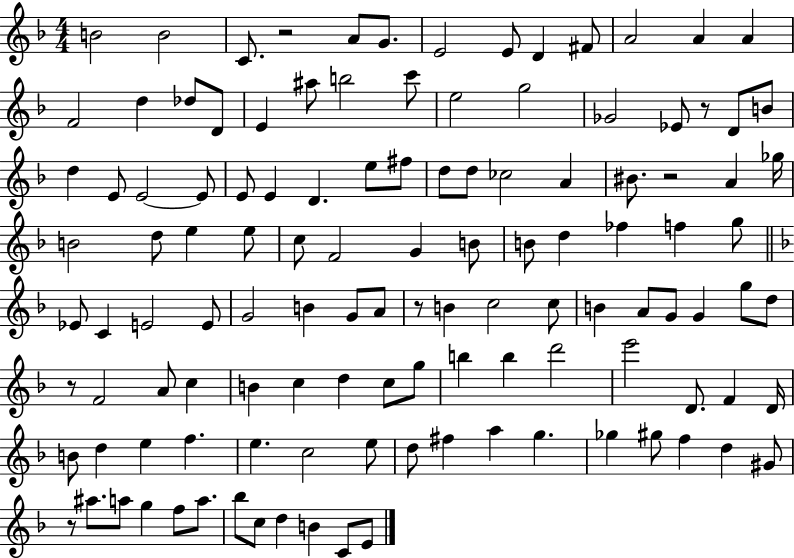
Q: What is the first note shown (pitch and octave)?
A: B4